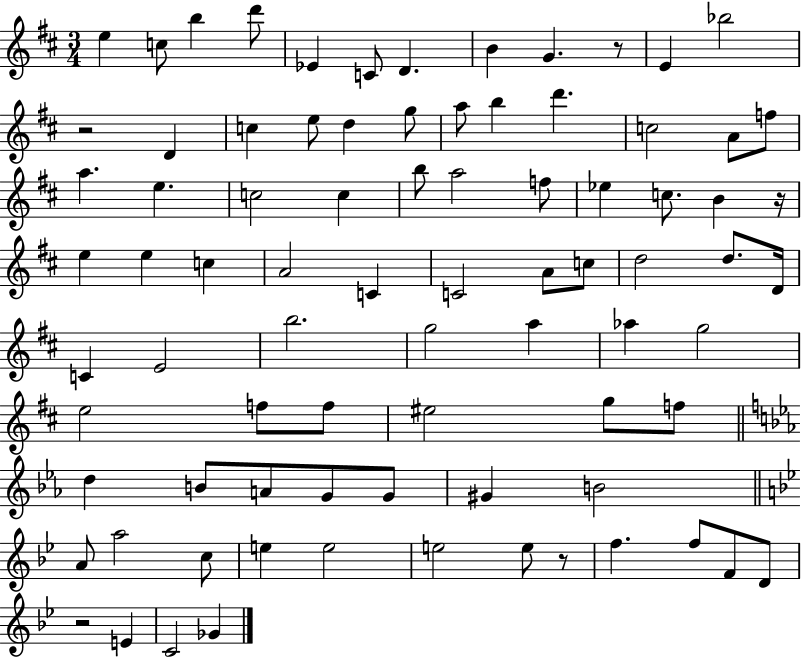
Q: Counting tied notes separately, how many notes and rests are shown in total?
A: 82